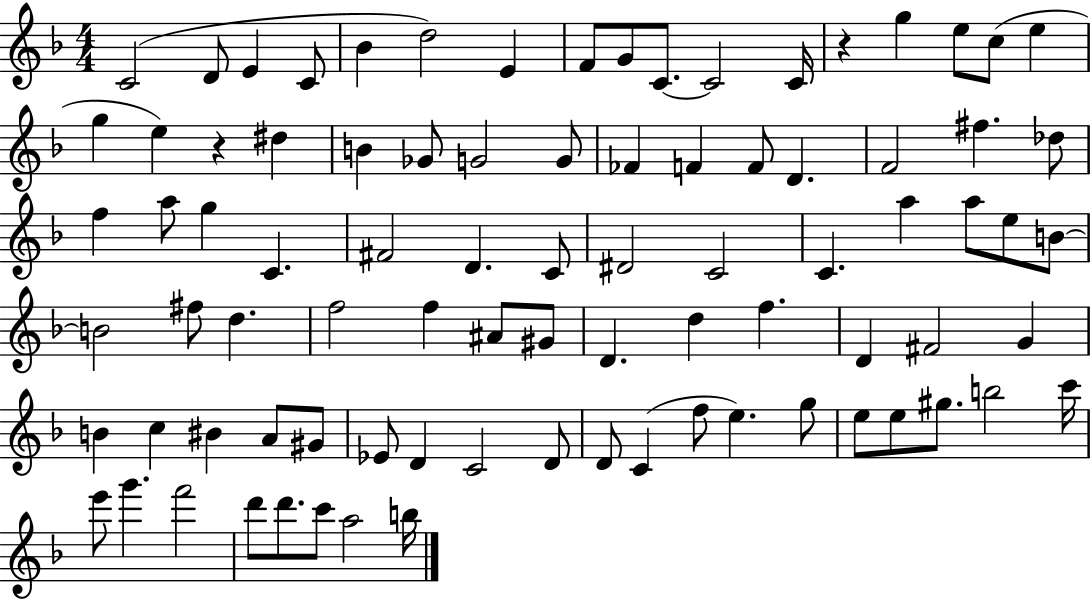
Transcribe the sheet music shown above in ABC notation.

X:1
T:
M:4/4
L:1/8
K:F
(C4 D E2 C | B2 d4) E2 | F G C3/2- C4 C/2 | z2 g2 e (c e2 |
g2 e2) z2 ^d2 | =B2 _G =G4 =G | _F2 =F2 =F D3 | F4 ^f3 _d |
f2 a g2 C3 | ^F4 D3 C | ^D4 C4 | C3 a2 a e =B- |
=B4 ^f d3 | f4 f2 ^A ^G | D3 d2 f3 | D2 ^F4 G2 |
=B2 c2 ^B2 A ^G | _E D2 C4 D | D (C2 f e3) g | e e ^g3/2 =b4 c'/2 |
e' g'3 f'4 | d' d'3/2 c' a4 =b/2 |]